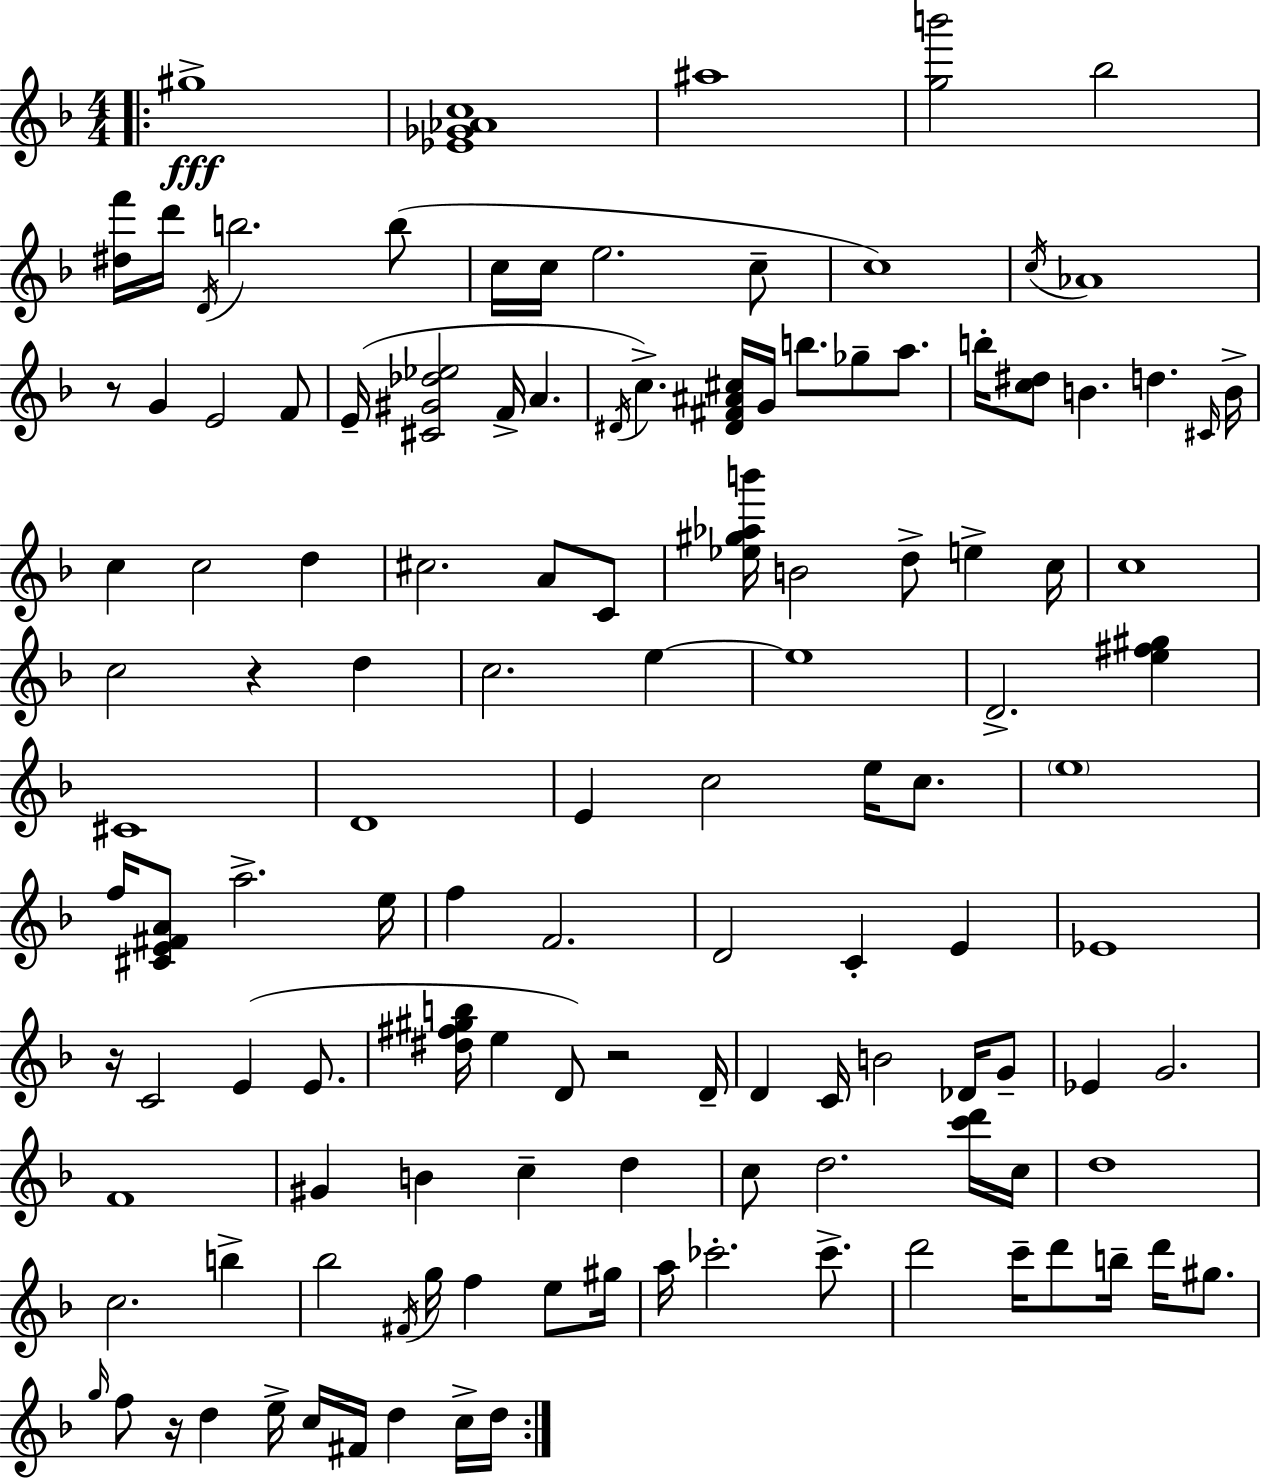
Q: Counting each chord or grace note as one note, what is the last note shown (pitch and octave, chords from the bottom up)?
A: D5